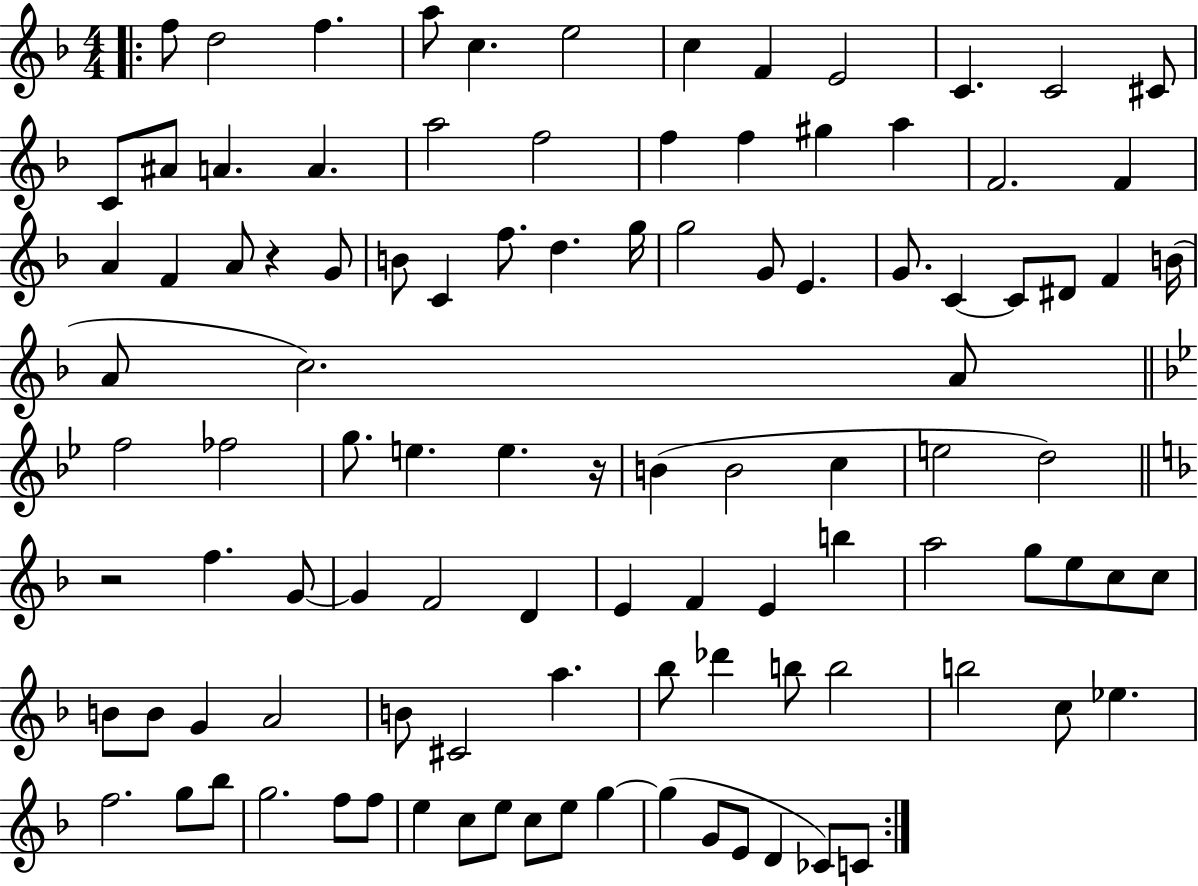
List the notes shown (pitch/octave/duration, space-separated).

F5/e D5/h F5/q. A5/e C5/q. E5/h C5/q F4/q E4/h C4/q. C4/h C#4/e C4/e A#4/e A4/q. A4/q. A5/h F5/h F5/q F5/q G#5/q A5/q F4/h. F4/q A4/q F4/q A4/e R/q G4/e B4/e C4/q F5/e. D5/q. G5/s G5/h G4/e E4/q. G4/e. C4/q C4/e D#4/e F4/q B4/s A4/e C5/h. A4/e F5/h Fb5/h G5/e. E5/q. E5/q. R/s B4/q B4/h C5/q E5/h D5/h R/h F5/q. G4/e G4/q F4/h D4/q E4/q F4/q E4/q B5/q A5/h G5/e E5/e C5/e C5/e B4/e B4/e G4/q A4/h B4/e C#4/h A5/q. Bb5/e Db6/q B5/e B5/h B5/h C5/e Eb5/q. F5/h. G5/e Bb5/e G5/h. F5/e F5/e E5/q C5/e E5/e C5/e E5/e G5/q G5/q G4/e E4/e D4/q Cb4/e C4/e